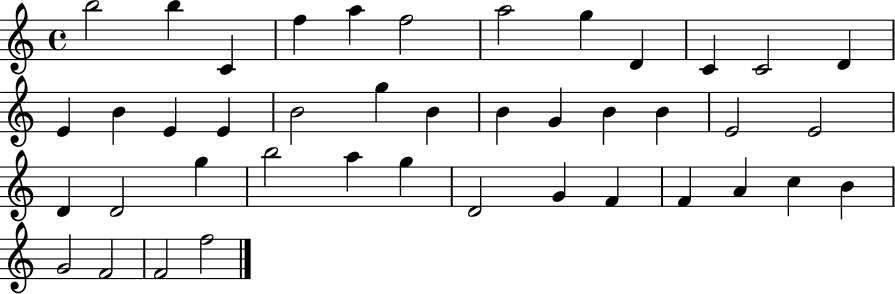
X:1
T:
M:C
L:1/8
K:C
b4 b2 C2 | f2 a2 f4 | a4 g2 D2 | C2 C4 D2 |
E2 B2 E2 E2 | B4 g2 B2 | B2 G2 B2 B2 | E4 E4 |
D2 D4 g2 | b4 a2 g2 | D4 G2 F2 | F2 A2 c2 B2 |
G4 F4 | F4 f4 |]